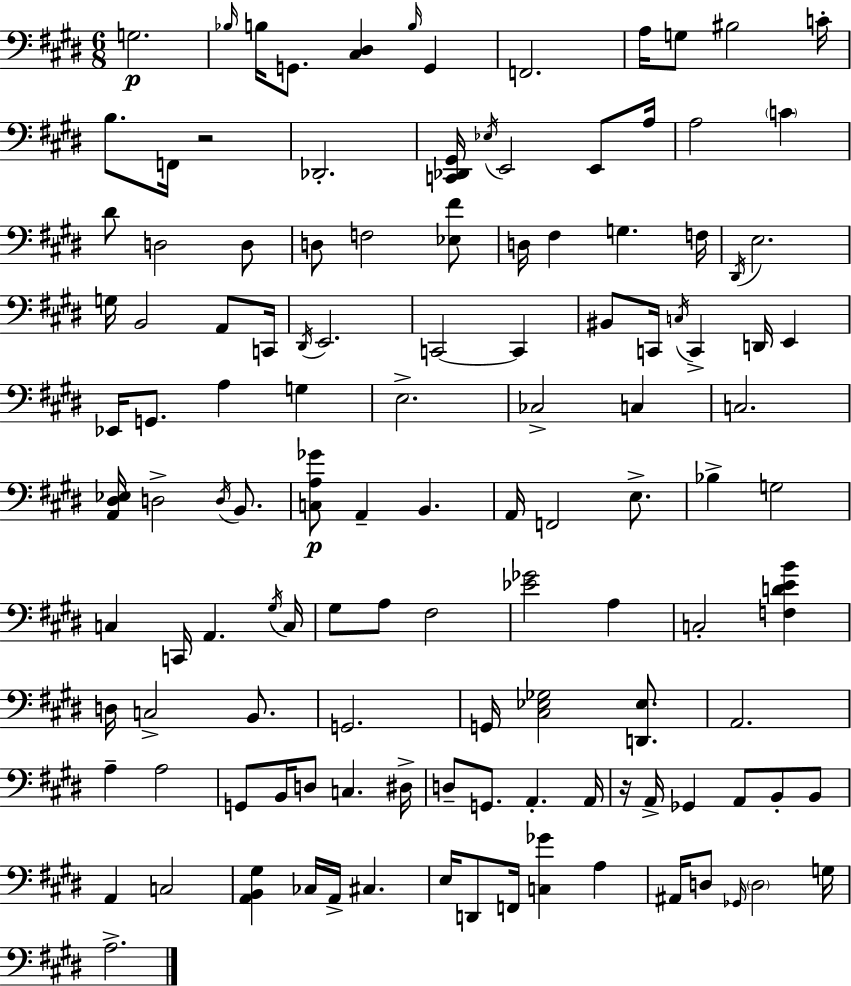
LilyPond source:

{
  \clef bass
  \numericTimeSignature
  \time 6/8
  \key e \major
  g2.\p | \grace { bes16 } b16 g,8. <cis dis>4 \grace { b16 } g,4 | f,2. | a16 g8 bis2 c'16-. | \break b8. f,16 r2 | des,2.-. | <c, des, gis,>16 \acciaccatura { ees16 } e,2 e,8 a16 | a2 \parenthesize c'4 | \break dis'8 d2 d8 | d8 f2 <ees fis'>8 | d16 fis4 g4. f16 | \acciaccatura { dis,16 } e2. | \break g16 b,2 a,8 c,16 | \acciaccatura { dis,16 } e,2. | c,2~ c,4 | bis,8 c,16 \acciaccatura { c16 } c,4-> d,16 e,4 | \break ees,16 g,8. a4 g4 | e2.-> | ces2-> c4 | c2. | \break <a, dis ees>16 d2-> \acciaccatura { d16 } b,8. | <c a ges'>8\p a,4-- b,4. | a,16 f,2 e8.-> | bes4-> g2 | \break c4 c,16 a,4. \acciaccatura { gis16 } c16 | gis8 a8 fis2 | <ees' ges'>2 a4 | c2-. <f d' e' b'>4 | \break d16 c2-> b,8. | g,2. | g,16 <cis ees ges>2 <d, ees>8. | a,2. | \break a4-- a2 | g,8 b,16 d8 c4. dis16-> | d8-- g,8. a,4.-. a,16 | r16 a,16-> ges,4 a,8 b,8-. b,8 | \break a,4 c2 | <a, b, gis>4 ces16 a,16-> cis4. | e16 d,8 f,16 <c ges'>4 a4 | ais,16 d8 \grace { ges,16 } \parenthesize d2 g16 | \break a2.-> | \bar "|."
}